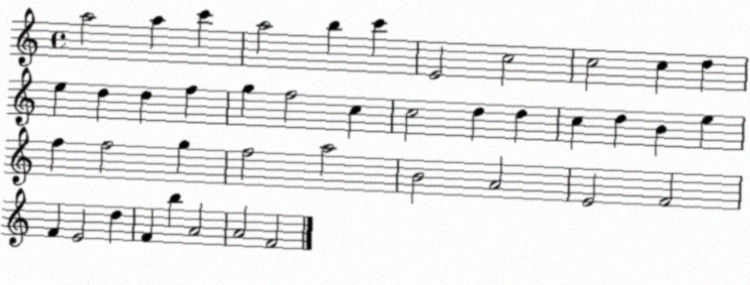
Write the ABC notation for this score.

X:1
T:
M:C
L:1/8
K:C
a4 a2 c'2 | a4 b2 c'2 | E4 c4 | c4 c2 d2 |
e2 d2 d2 f2 | g2 f4 c2 | c4 d2 d2 | c2 d2 B2 e2 |
f2 f4 g2 | f4 a4 | B4 A4 | E4 F4 |
F2 E4 d2 | F2 b2 A4 | A4 F4 |]